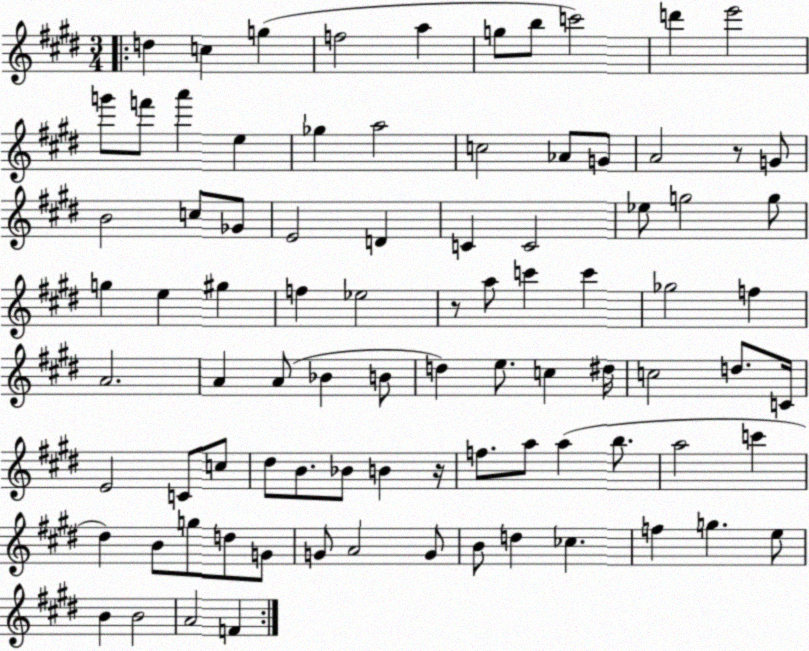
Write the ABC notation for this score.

X:1
T:
M:3/4
L:1/8
K:E
|: =d2 =c2 (=g2 | =f4 a2 | =g b =c'4) | =d'2 e'4 |
=g' =f' a'2 e2 | _g2 a4 | =c4 _A =G | A4 z =G |
B4 =c _G | E4 =D2 | =C2 =C4 | _e =g4 =g |
=g2 e2 ^g2 | =f2 _e4 | z a =c'2 =c'2 | _g4 =f2 |
A6 | A2 (A _B2 =B | =d2) e3/2 =c2 ^d/2 | =c4 =d3/2 =C/2 |
E4 =C =c | d B3/2 _B =B2 z/2 | =f3/2 a (a2 b3/2 | a4 =c'2 |
d2) B =g =d =G | =G A4 =G | B =d2 _c3 | =f2 =g3 e |
B2 B4 | A4 =F2 :|